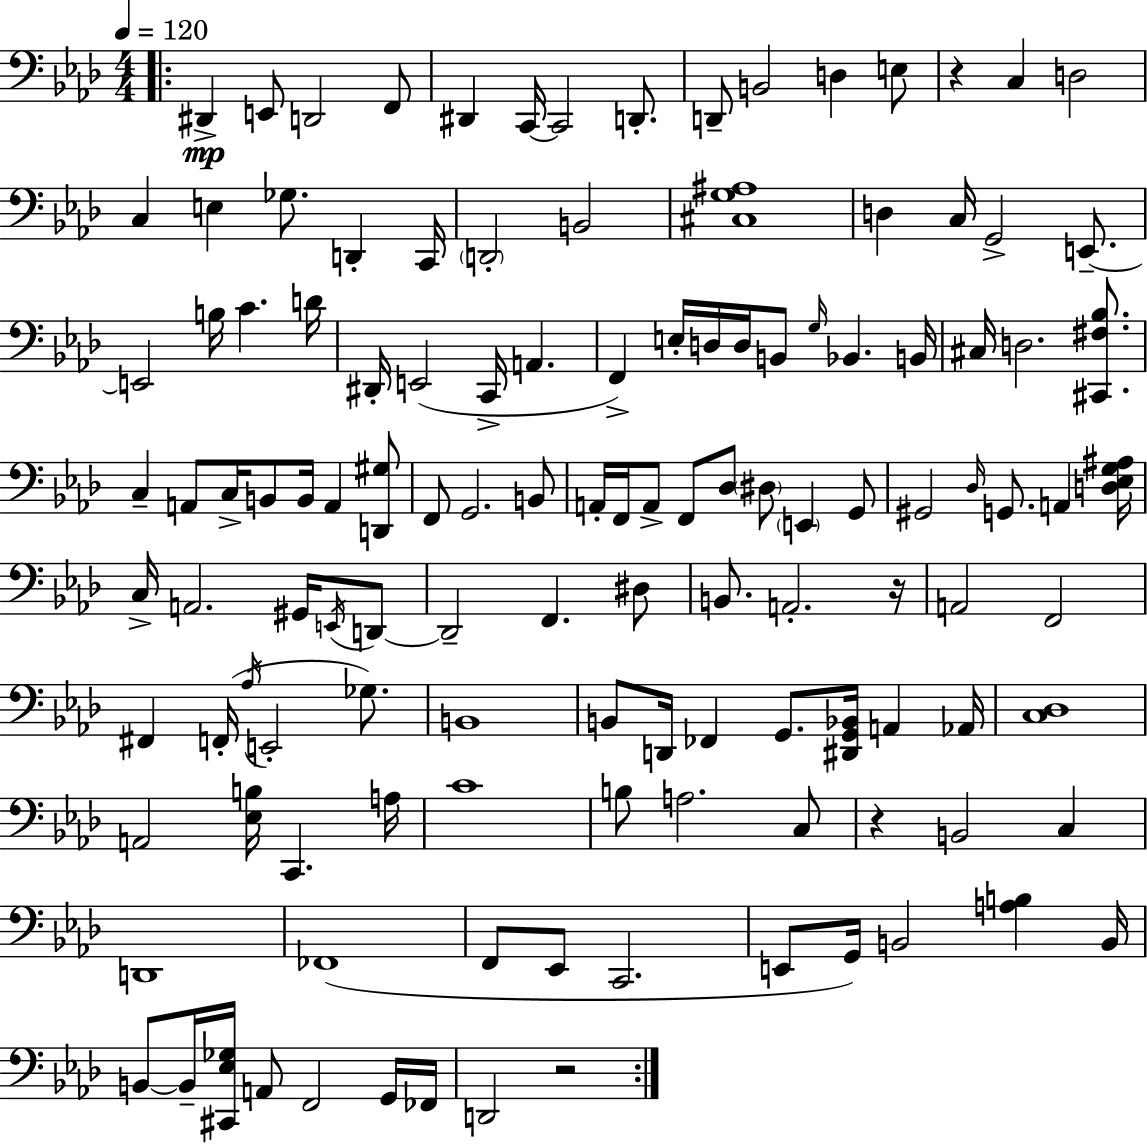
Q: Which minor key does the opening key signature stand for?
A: F minor